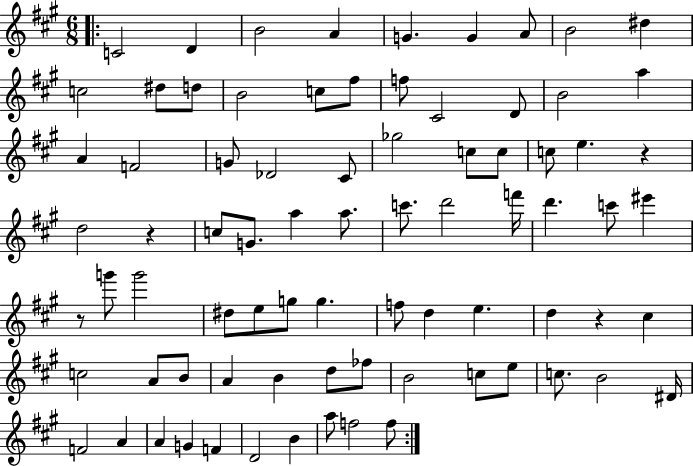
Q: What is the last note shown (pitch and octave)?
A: F5